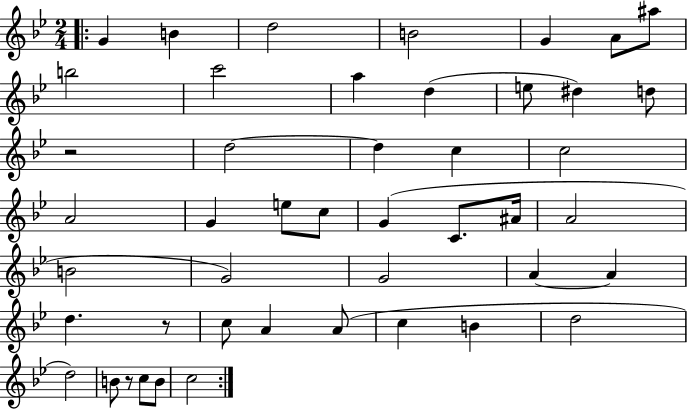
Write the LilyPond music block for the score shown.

{
  \clef treble
  \numericTimeSignature
  \time 2/4
  \key bes \major
  \repeat volta 2 { \bar ".|:" g'4 b'4 | d''2 | b'2 | g'4 a'8 ais''8 | \break b''2 | c'''2 | a''4 d''4( | e''8 dis''4) d''8 | \break r2 | d''2~ | d''4 c''4 | c''2 | \break a'2 | g'4 e''8 c''8 | g'4( c'8. ais'16 | a'2 | \break b'2 | g'2) | g'2 | a'4~ a'4 | \break d''4. r8 | c''8 a'4 a'8( | c''4 b'4 | d''2 | \break d''2) | b'8 r8 c''8 b'8 | c''2 | }
}